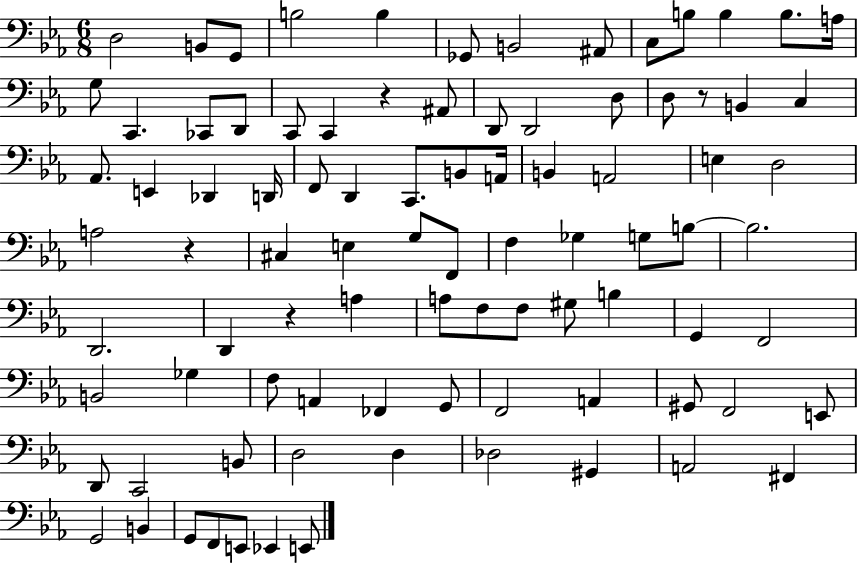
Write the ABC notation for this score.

X:1
T:
M:6/8
L:1/8
K:Eb clef=bass
D,4 =B,, G,, | =B,4 =B,2 | _G,, =B,,4 ^A,, | C, =B, =B,2 =B,3/2 =A,/2 |
G, C,,3 _C,, D,, | C,, C,,2 z2 ^A,, | D,, D,,4 D, | D, z =B,,2 C,2 |
A,,3/2 =E,,2 _D,,2 =D,,/2 | F,, D,,2 C,,3/2 =B,, =A,,/2 | =B,,2 =A,,4 | =E,2 D,4 |
=A,4 z2 | ^C,2 =E,2 G, F,, | F,2 _G,2 =G, =B,- | =B,6 |
D,,6 | D,,2 z2 =A,2 | =A, F, F, ^G, =B,2 | G,,2 F,,4 |
=B,,4 _G,2 | F, =A,,2 _F,,2 G,, | F,,4 =A,,2 | ^G,, F,,4 =E,, |
D,, C,,4 =B,, | D,4 D,2 | _D,4 ^G,,2 | =A,,4 ^F,,2 |
G,,4 =B,,2 | G,, F,, =E,, _E,,2 =E,, |]